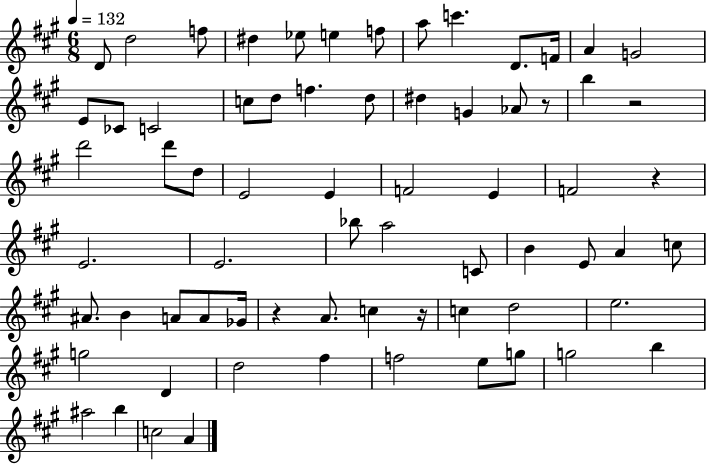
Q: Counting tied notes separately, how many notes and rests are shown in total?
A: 69